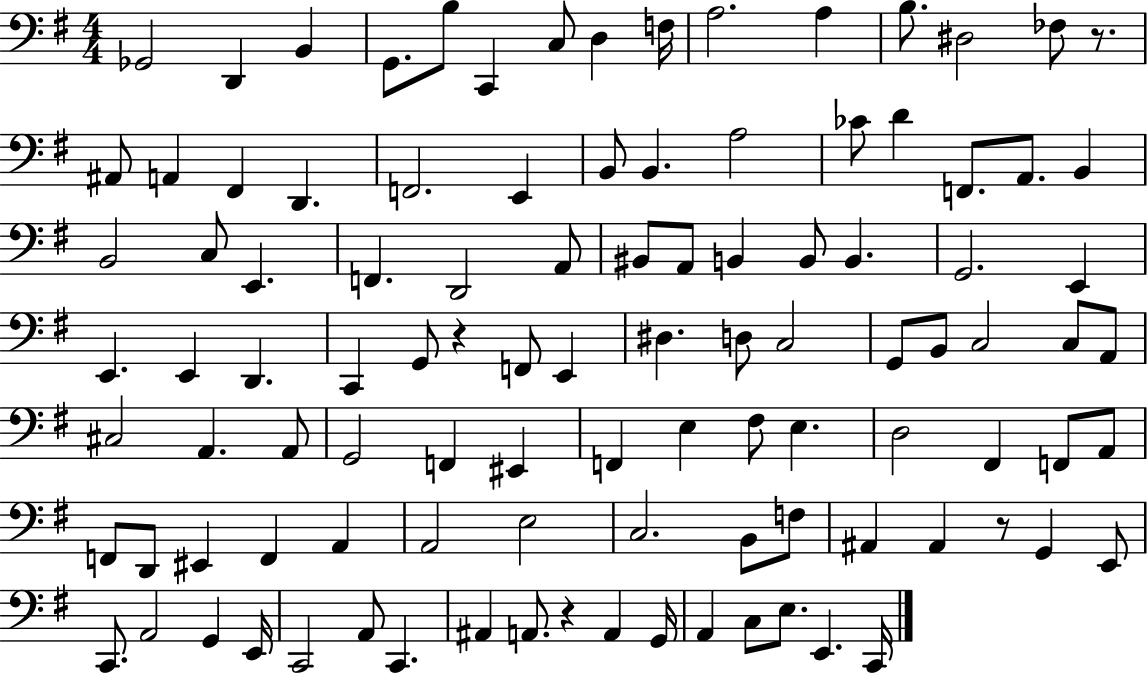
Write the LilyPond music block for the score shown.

{
  \clef bass
  \numericTimeSignature
  \time 4/4
  \key g \major
  ges,2 d,4 b,4 | g,8. b8 c,4 c8 d4 f16 | a2. a4 | b8. dis2 fes8 r8. | \break ais,8 a,4 fis,4 d,4. | f,2. e,4 | b,8 b,4. a2 | ces'8 d'4 f,8. a,8. b,4 | \break b,2 c8 e,4. | f,4. d,2 a,8 | bis,8 a,8 b,4 b,8 b,4. | g,2. e,4 | \break e,4. e,4 d,4. | c,4 g,8 r4 f,8 e,4 | dis4. d8 c2 | g,8 b,8 c2 c8 a,8 | \break cis2 a,4. a,8 | g,2 f,4 eis,4 | f,4 e4 fis8 e4. | d2 fis,4 f,8 a,8 | \break f,8 d,8 eis,4 f,4 a,4 | a,2 e2 | c2. b,8 f8 | ais,4 ais,4 r8 g,4 e,8 | \break c,8. a,2 g,4 e,16 | c,2 a,8 c,4. | ais,4 a,8. r4 a,4 g,16 | a,4 c8 e8. e,4. c,16 | \break \bar "|."
}